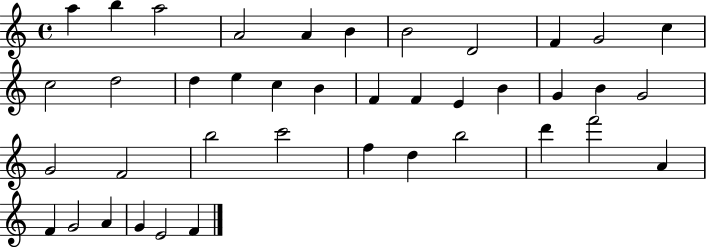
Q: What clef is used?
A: treble